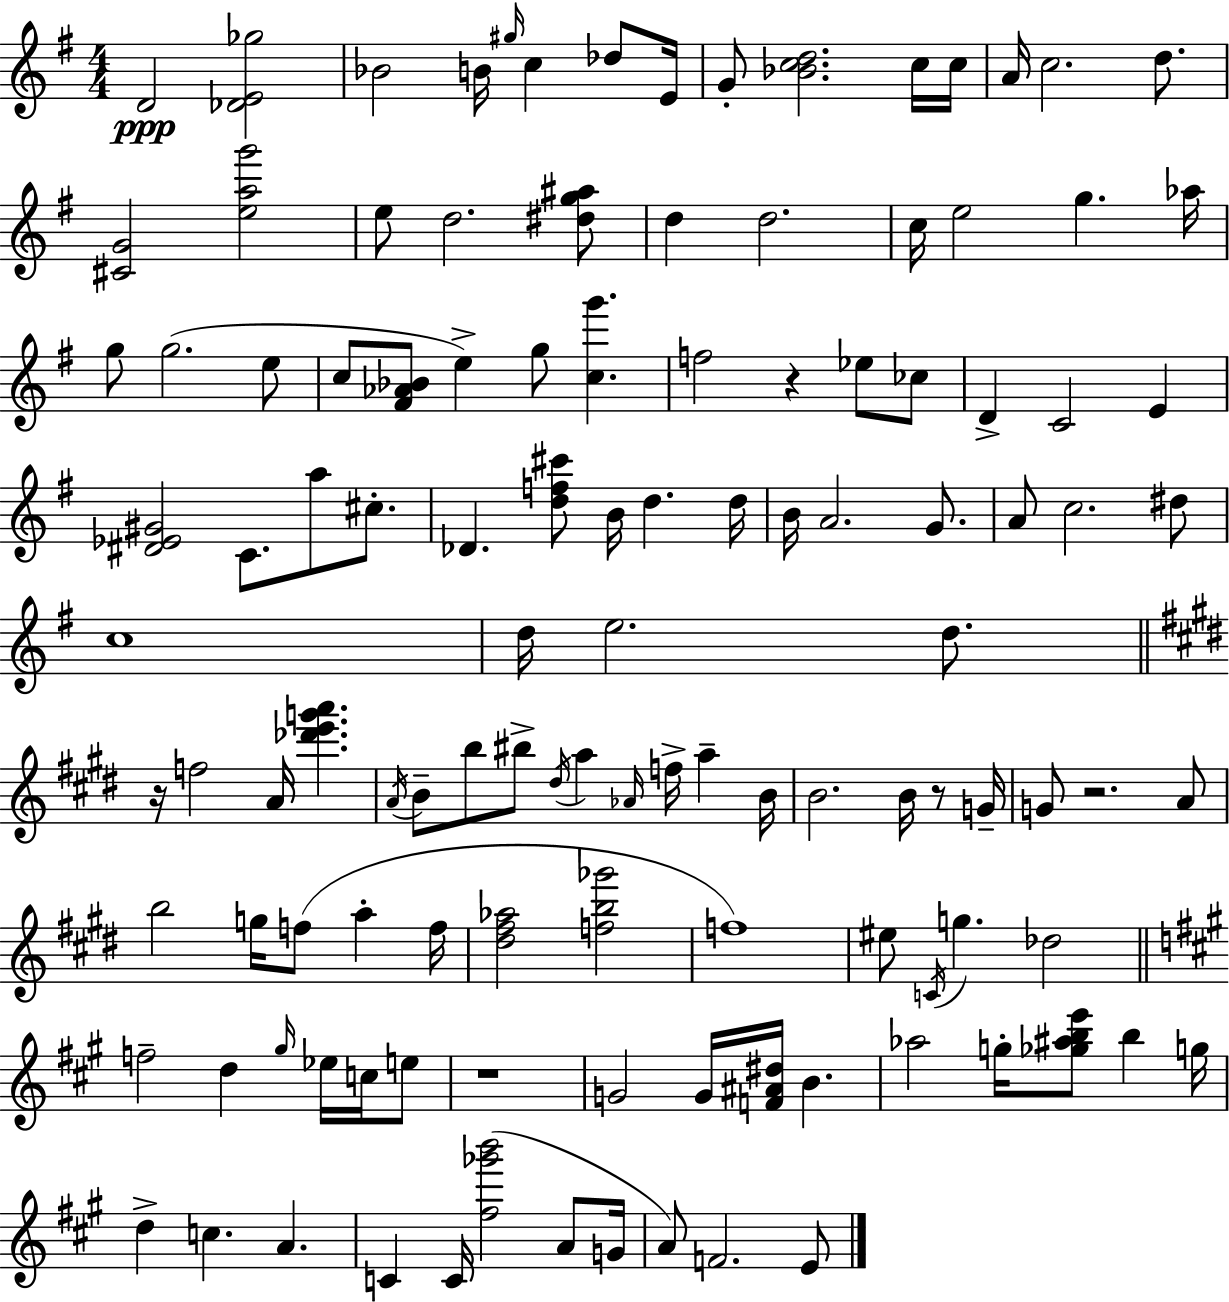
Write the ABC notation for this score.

X:1
T:
M:4/4
L:1/8
K:Em
!ppp!D4 [_DE_g]4 | _B4 =B/2 {^g/2} c2 _d E/2 | .G [_Bcd]6 c/2 c/2 | A/2 c6 d3/2 |
[^CG]4 [eag']4 | e d6 [^dg^a] | d2 d6 | c/2 e4 g3 _a/2 |
g (g6 e | c [F_A_B] !accent!e2) g [cg']3 | =f4 z2 _e _c | !accent!D2 C4 E2 |
[^D_E^G]4 C3/2 a .^c3/2 | _D3 [=d=f^c'] B/2 =d3 =d/2 | B/2 A6 G3/2 | A c6 ^d |
c8 | d/2 e6 d3/2 ||
K:E
z/2 =f4 A/2 [_d'e'=g'a']3 | {/A/2} !tenuto!B b !accent!^b {/d/2} a2 {_A/2} !accent!=f/2 !tenuto!=a2 =B/2 | B6 B/2 z !tenuto!=G/2 | =G z6 A |
b4 =g/2 (=f .a2 =f/2 | [df_a]4 [=fb_g']4 | =f8) | ^e {/=C/2} =g3 _d4 ||
K:A
!tenuto!=f4 d2 {g/2} _e/2 =c/2 =e | z8 | =G4 =G/2 [=F^A^d]/2 B3 | _a4 .=g/2 [_g^abe'] b2 =g/2 |
!accent!d2 =c3 A3 | =C2 =C/2 ([f_g'b']4 A =G/2 | A) =F6 E |]